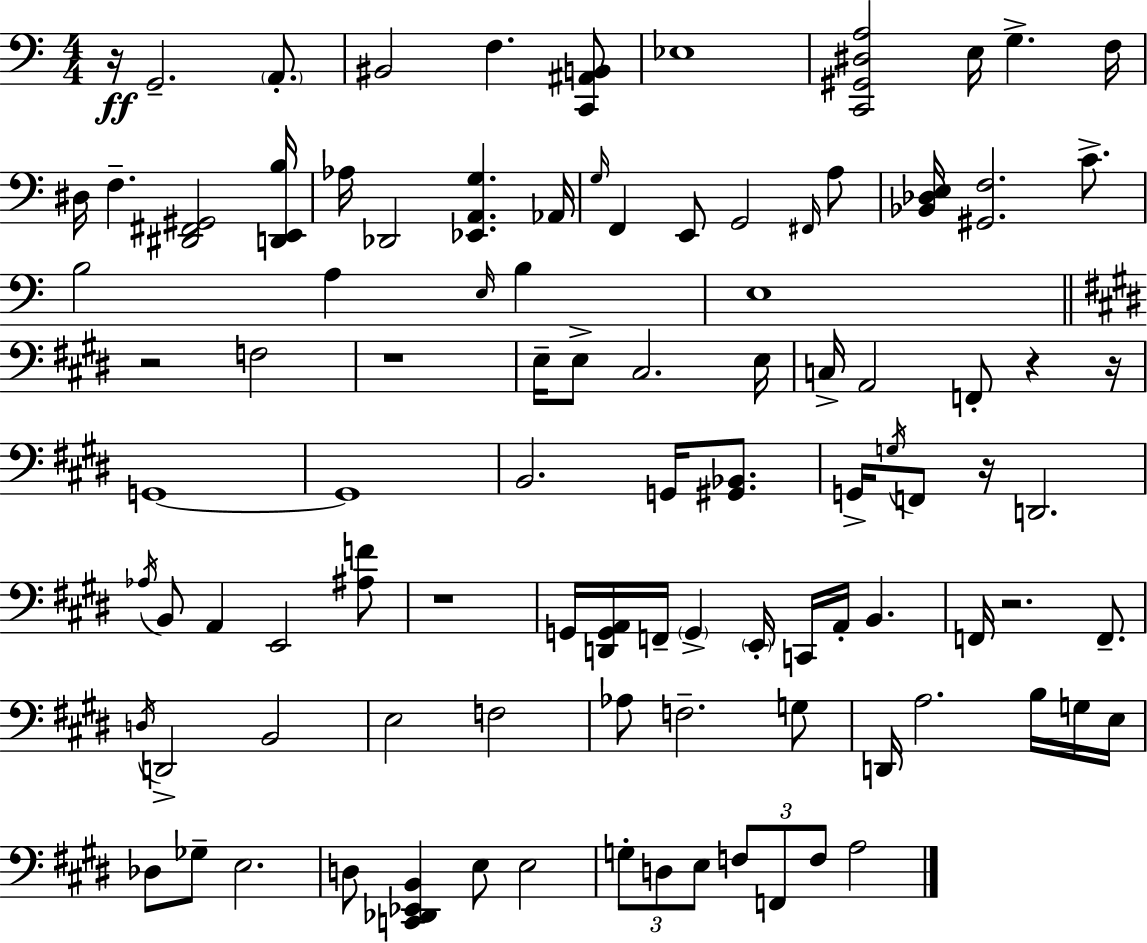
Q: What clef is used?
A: bass